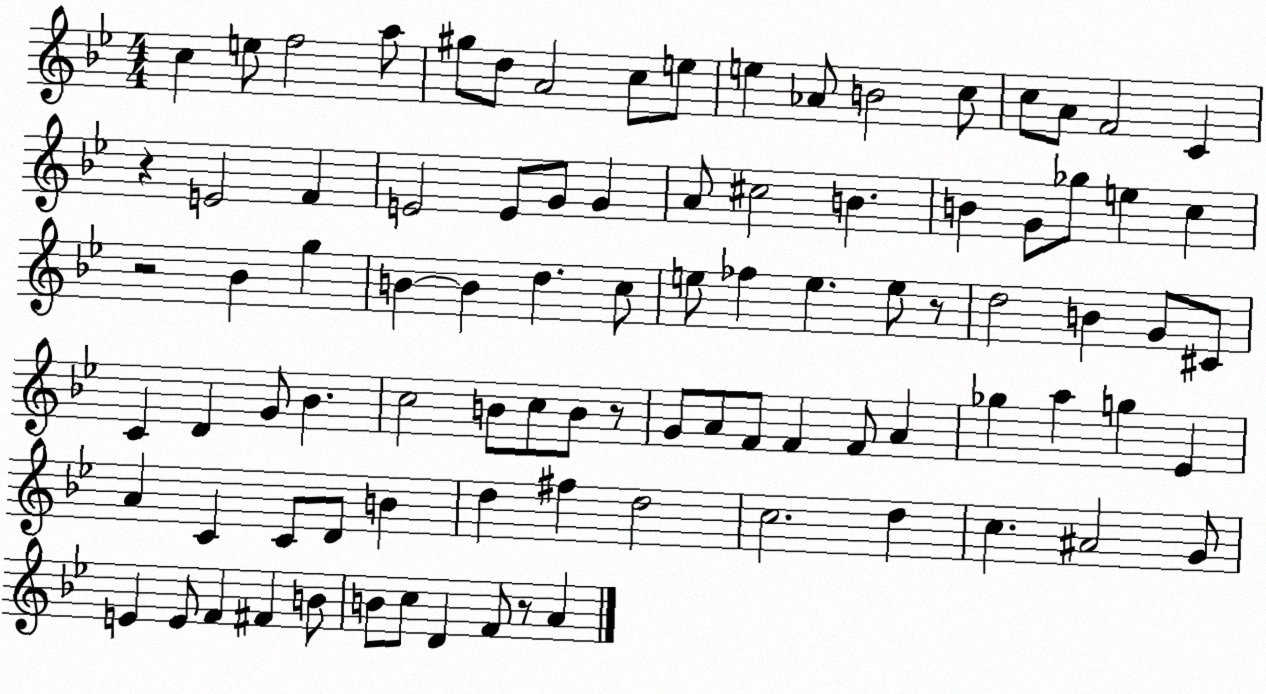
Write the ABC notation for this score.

X:1
T:
M:4/4
L:1/8
K:Bb
c2 =e f4 a | ^g d A4 c =e | =e2 _A =B4 c | c A F4 C2 |
z2 =E4 F2 | =E4 =E G G2 | A ^c4 =B3 | =B2 G _g =e2 c2 |
z4 B2 g2 | =B2- =B2 d3 c | =e _f2 =e3 =e z | d4 =B2 G ^C |
C2 D2 G B3 | c4 =B c =B z | G A F F2 F A2 | _g2 a2 =g2 E2 |
A2 C2 C D =B2 | d2 ^f2 d4 | c6 d2 | c3 ^A4 G |
=E2 =E F2 ^F2 =B | =B c D2 F z A2 |]